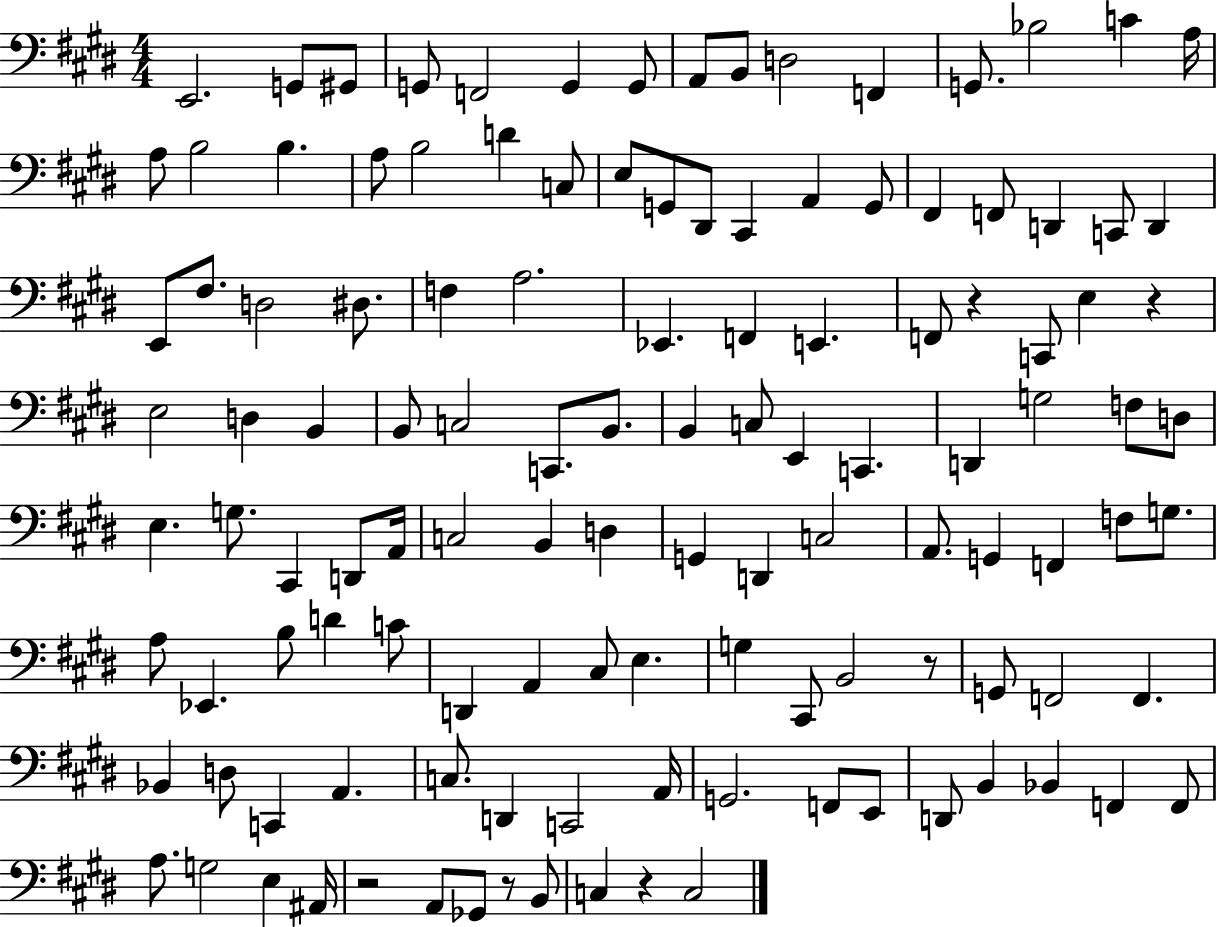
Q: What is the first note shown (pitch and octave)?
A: E2